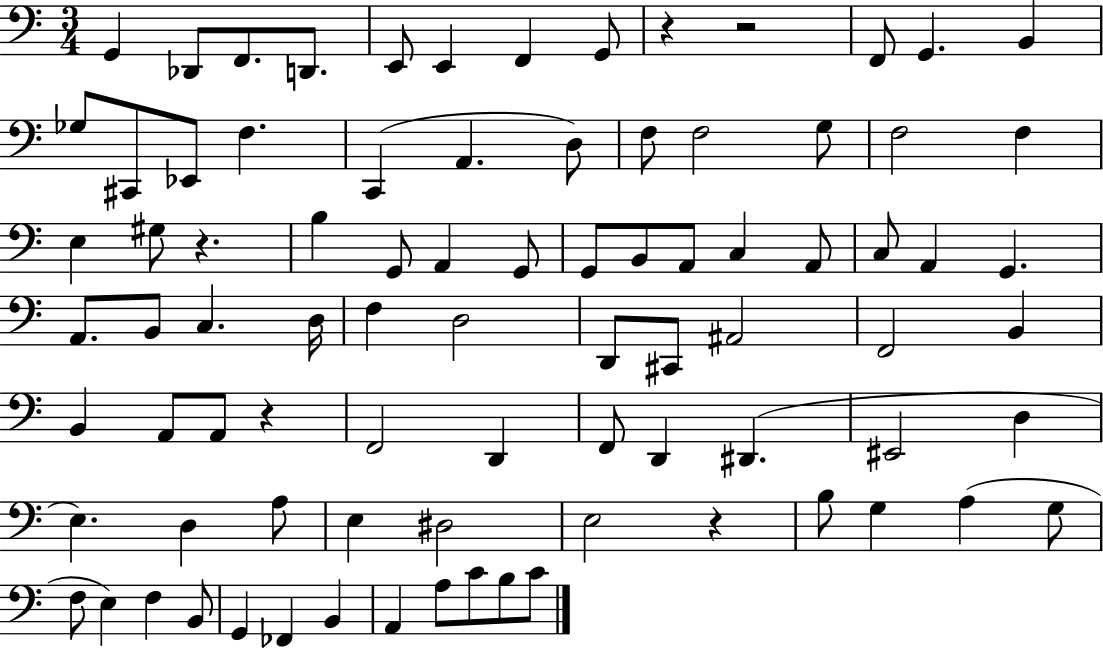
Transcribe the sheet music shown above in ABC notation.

X:1
T:
M:3/4
L:1/8
K:C clef=bass
G,,2 _D,, F,,3/2 =D,,3/2 | E,, E,,2 F,,2 G,, | z2 z4 | F,, G,,3 B,,2 |
_G, ^C,, _E,, F,3 | (C,,2 A,,3 D,) | F, F,4 G, | F,4 F,2 |
E,2 ^G, z3 | B,2 G,, A,,2 G,, | G,, B,, A,, C,2 A,, | C, A,,2 G,,3 |
A,,3/2 B,, C,3 D,/2 | F,2 D,4 | D,, ^C,, ^A,,4 | F,,4 B,,2 |
B,,2 A,, A,, z2 | F,,4 D,,2 | F,, D,,2 (^D,,3 | ^E,,4 D,2 |
E,3) D,2 A, | E,2 ^D,4 | E,4 z2 | B, G,2 (A,2 G, |
F, E,2) F,2 B,, | G,,2 _F,,2 B,,2 | A,,2 A, C B, C |]